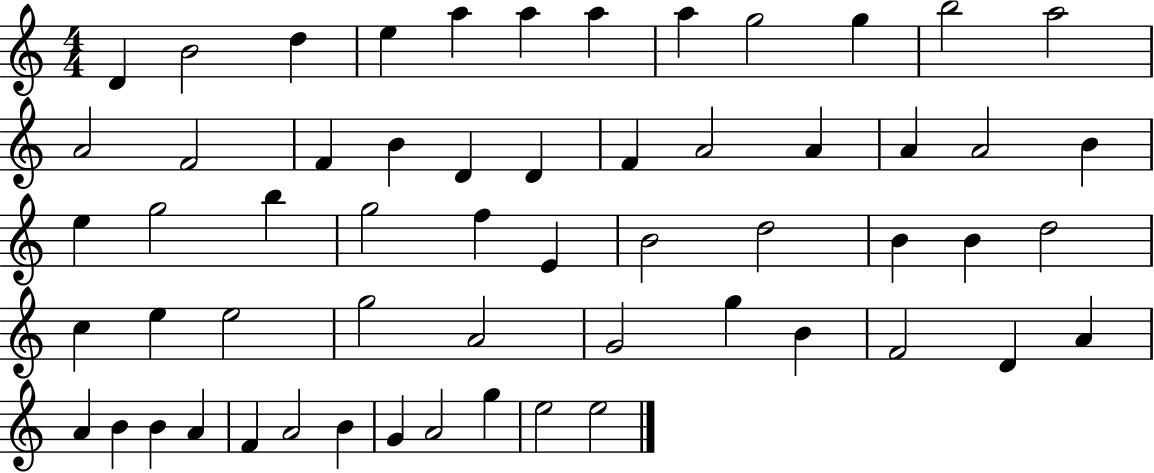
D4/q B4/h D5/q E5/q A5/q A5/q A5/q A5/q G5/h G5/q B5/h A5/h A4/h F4/h F4/q B4/q D4/q D4/q F4/q A4/h A4/q A4/q A4/h B4/q E5/q G5/h B5/q G5/h F5/q E4/q B4/h D5/h B4/q B4/q D5/h C5/q E5/q E5/h G5/h A4/h G4/h G5/q B4/q F4/h D4/q A4/q A4/q B4/q B4/q A4/q F4/q A4/h B4/q G4/q A4/h G5/q E5/h E5/h